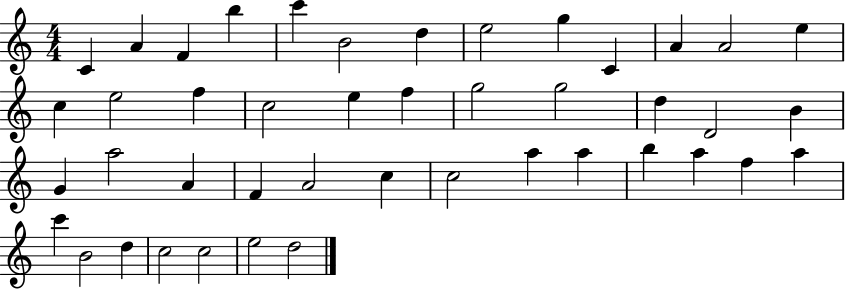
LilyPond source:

{
  \clef treble
  \numericTimeSignature
  \time 4/4
  \key c \major
  c'4 a'4 f'4 b''4 | c'''4 b'2 d''4 | e''2 g''4 c'4 | a'4 a'2 e''4 | \break c''4 e''2 f''4 | c''2 e''4 f''4 | g''2 g''2 | d''4 d'2 b'4 | \break g'4 a''2 a'4 | f'4 a'2 c''4 | c''2 a''4 a''4 | b''4 a''4 f''4 a''4 | \break c'''4 b'2 d''4 | c''2 c''2 | e''2 d''2 | \bar "|."
}